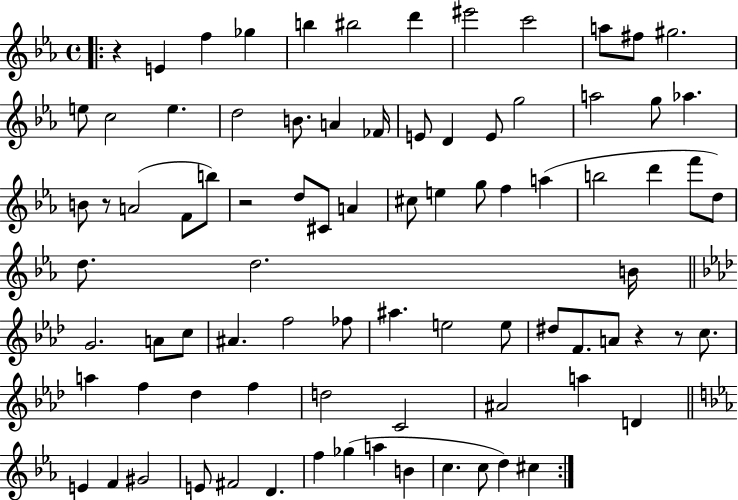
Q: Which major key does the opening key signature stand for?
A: Eb major